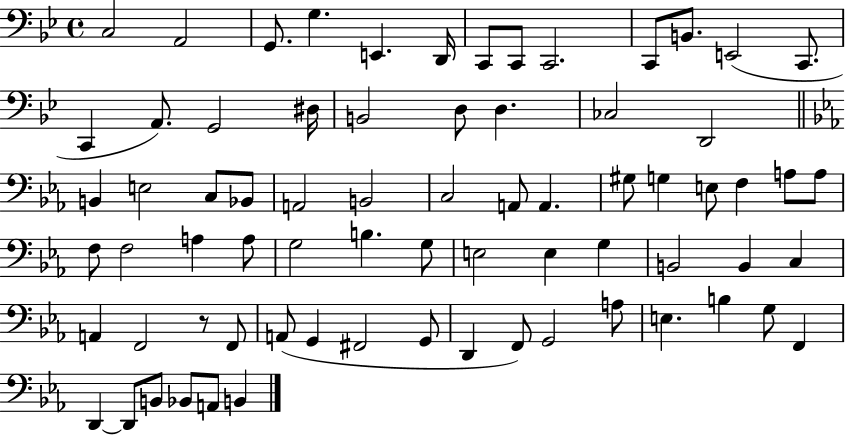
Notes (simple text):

C3/h A2/h G2/e. G3/q. E2/q. D2/s C2/e C2/e C2/h. C2/e B2/e. E2/h C2/e. C2/q A2/e. G2/h D#3/s B2/h D3/e D3/q. Cb3/h D2/h B2/q E3/h C3/e Bb2/e A2/h B2/h C3/h A2/e A2/q. G#3/e G3/q E3/e F3/q A3/e A3/e F3/e F3/h A3/q A3/e G3/h B3/q. G3/e E3/h E3/q G3/q B2/h B2/q C3/q A2/q F2/h R/e F2/e A2/e G2/q F#2/h G2/e D2/q F2/e G2/h A3/e E3/q. B3/q G3/e F2/q D2/q D2/e B2/e Bb2/e A2/e B2/q